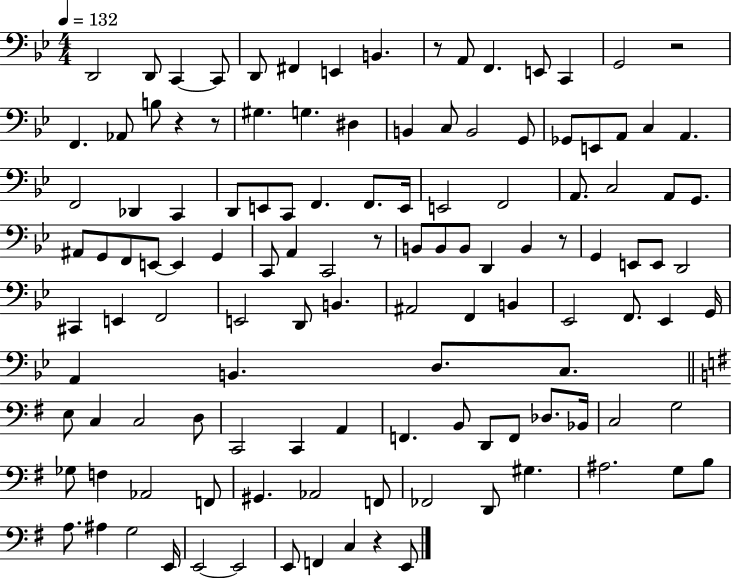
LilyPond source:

{
  \clef bass
  \numericTimeSignature
  \time 4/4
  \key bes \major
  \tempo 4 = 132
  d,2 d,8 c,4~ c,8 | d,8 fis,4 e,4 b,4. | r8 a,8 f,4. e,8 c,4 | g,2 r2 | \break f,4. aes,8 b8 r4 r8 | gis4. g4. dis4 | b,4 c8 b,2 g,8 | ges,8 e,8 a,8 c4 a,4. | \break f,2 des,4 c,4 | d,8 e,8 c,8 f,4. f,8. e,16 | e,2 f,2 | a,8. c2 a,8 g,8. | \break ais,8 g,8 f,8 e,8~ e,4 g,4 | c,8 a,4 c,2 r8 | b,8 b,8 b,8 d,4 b,4 r8 | g,4 e,8 e,8 d,2 | \break cis,4 e,4 f,2 | e,2 d,8 b,4. | ais,2 f,4 b,4 | ees,2 f,8. ees,4 g,16 | \break a,4 b,4. d8. c8. | \bar "||" \break \key g \major e8 c4 c2 d8 | c,2 c,4 a,4 | f,4. b,8 d,8 f,8 des8. bes,16 | c2 g2 | \break ges8 f4 aes,2 f,8 | gis,4. aes,2 f,8 | fes,2 d,8 gis4. | ais2. g8 b8 | \break a8. ais4 g2 e,16 | e,2~ e,2 | e,8 f,4 c4 r4 e,8 | \bar "|."
}